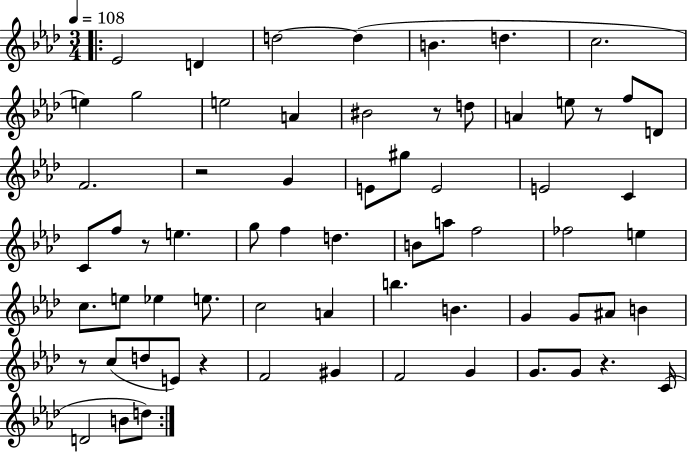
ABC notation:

X:1
T:
M:3/4
L:1/8
Q:1/4=108
K:Ab
|: E4 =D2 | =d4- (=d2 | =B3 =d3 | c6 |
=e2) g4 | =e4 =A2 | ^B4 z =d | =A2 =e z f =D |
F6 | z4 G2 | =E ^g =E4 | =E4 C2 |
C f z =e3 | g f2 =d3 | =B =a f4 | _f4 =e2 |
c3/2 =e _e2 =e3/2 | c4 =A2 | =b3 =B3 | G2 G ^A =B2 |
z (c =d =E) z2 | F4 ^G2 | F4 G2 | G3/2 G z3 (C/2 |
=D4 =B =d) :|